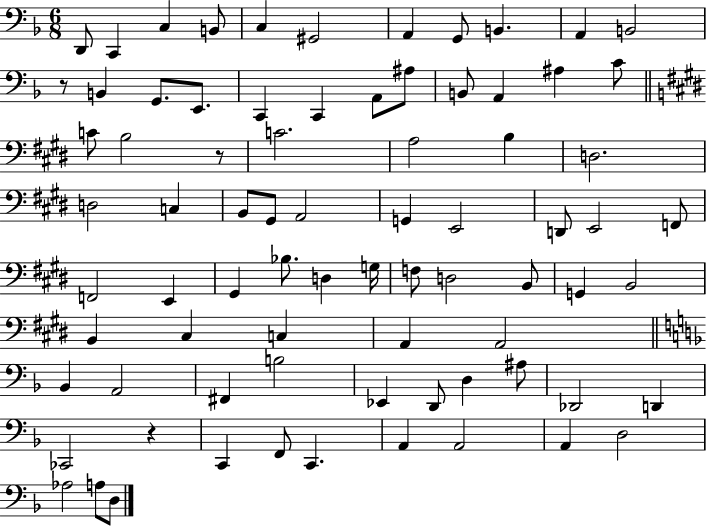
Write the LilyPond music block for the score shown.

{
  \clef bass
  \numericTimeSignature
  \time 6/8
  \key f \major
  d,8 c,4 c4 b,8 | c4 gis,2 | a,4 g,8 b,4. | a,4 b,2 | \break r8 b,4 g,8. e,8. | c,4 c,4 a,8 ais8 | b,8 a,4 ais4 c'8 | \bar "||" \break \key e \major c'8 b2 r8 | c'2. | a2 b4 | d2. | \break d2 c4 | b,8 gis,8 a,2 | g,4 e,2 | d,8 e,2 f,8 | \break f,2 e,4 | gis,4 bes8. d4 g16 | f8 d2 b,8 | g,4 b,2 | \break b,4 cis4 c4 | a,4 a,2 | \bar "||" \break \key f \major bes,4 a,2 | fis,4 b2 | ees,4 d,8 d4 ais8 | des,2 d,4 | \break ces,2 r4 | c,4 f,8 c,4. | a,4 a,2 | a,4 d2 | \break aes2 a8 d8 | \bar "|."
}